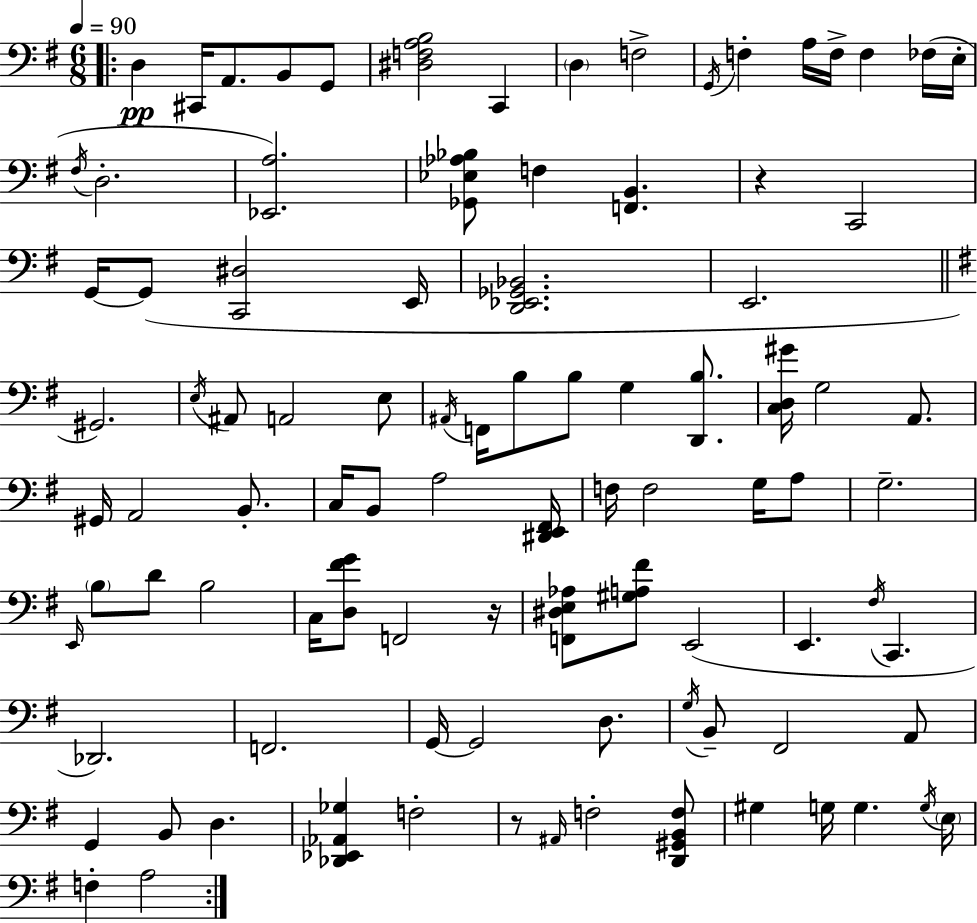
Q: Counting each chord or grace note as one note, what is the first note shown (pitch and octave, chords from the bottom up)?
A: D3